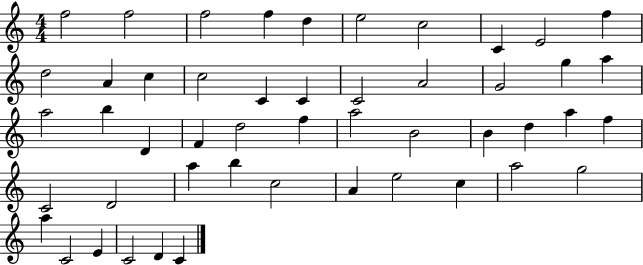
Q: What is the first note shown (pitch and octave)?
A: F5